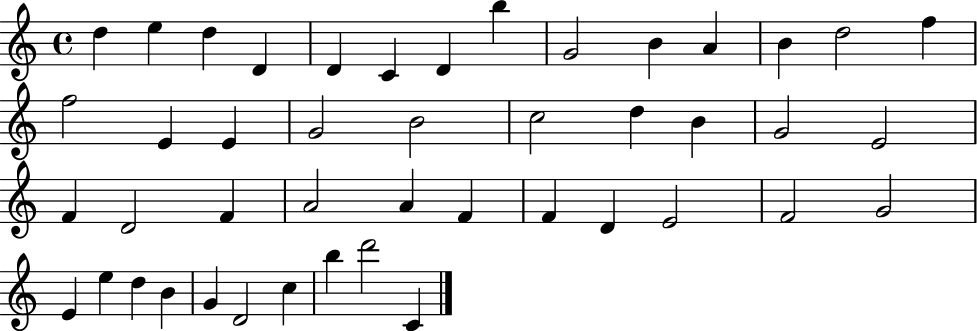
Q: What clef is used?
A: treble